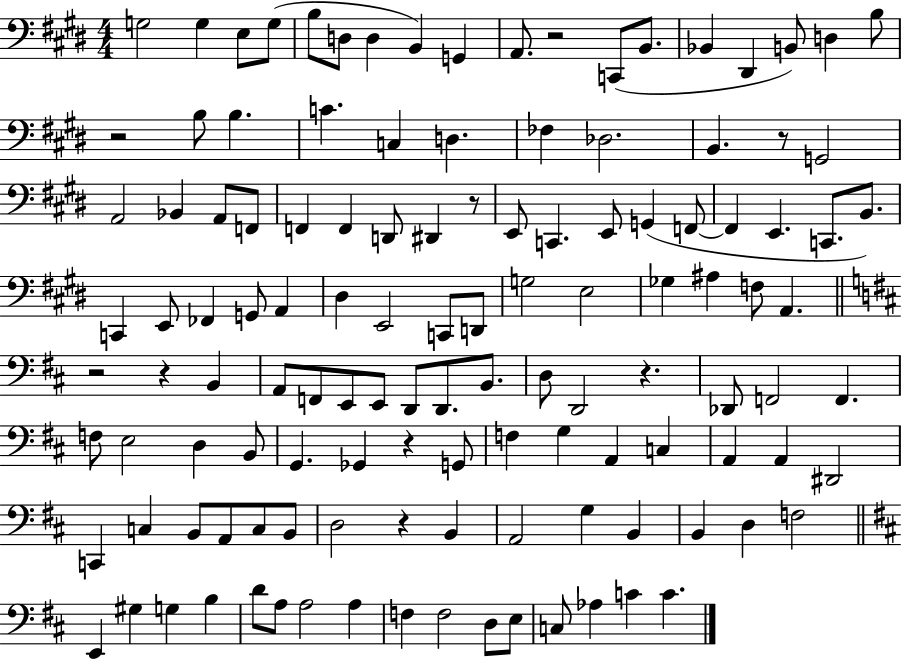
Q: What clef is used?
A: bass